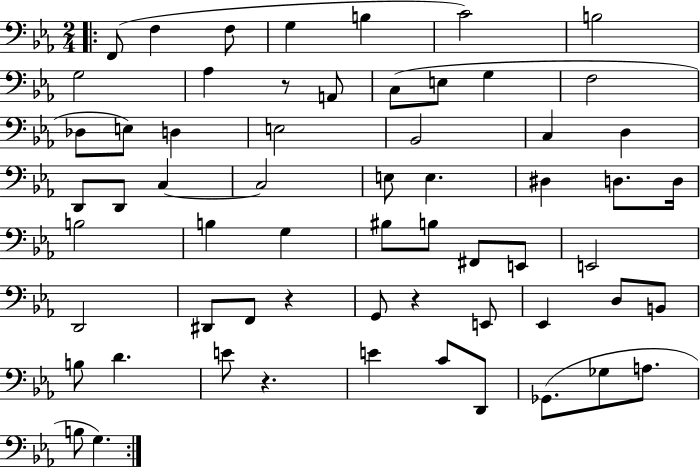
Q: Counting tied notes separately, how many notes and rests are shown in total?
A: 61